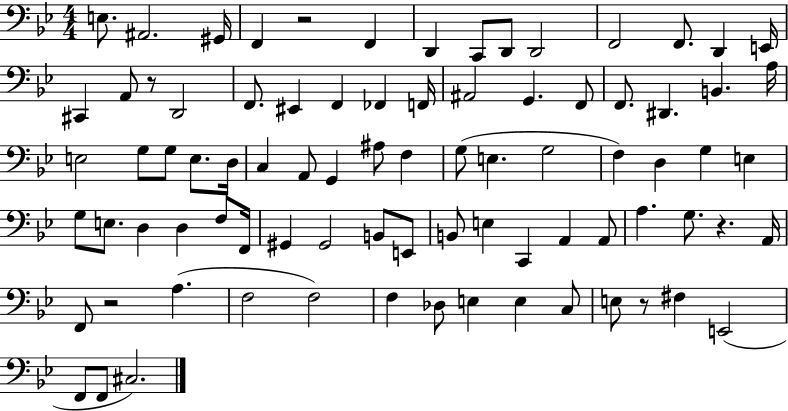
{
  \clef bass
  \numericTimeSignature
  \time 4/4
  \key bes \major
  e8. ais,2. gis,16 | f,4 r2 f,4 | d,4 c,8 d,8 d,2 | f,2 f,8. d,4 e,16 | \break cis,4 a,8 r8 d,2 | f,8. eis,4 f,4 fes,4 f,16 | ais,2 g,4. f,8 | f,8. dis,4. b,4. a16 | \break e2 g8 g8 e8. d16 | c4 a,8 g,4 ais8 f4 | g8( e4. g2 | f4) d4 g4 e4 | \break g8 e8. d4 d4 f8 f,16 | gis,4 gis,2 b,8 e,8 | b,8 e4 c,4 a,4 a,8 | a4. g8. r4. a,16 | \break f,8 r2 a4.( | f2 f2) | f4 des8 e4 e4 c8 | e8 r8 fis4 e,2( | \break f,8 f,8 cis2.) | \bar "|."
}